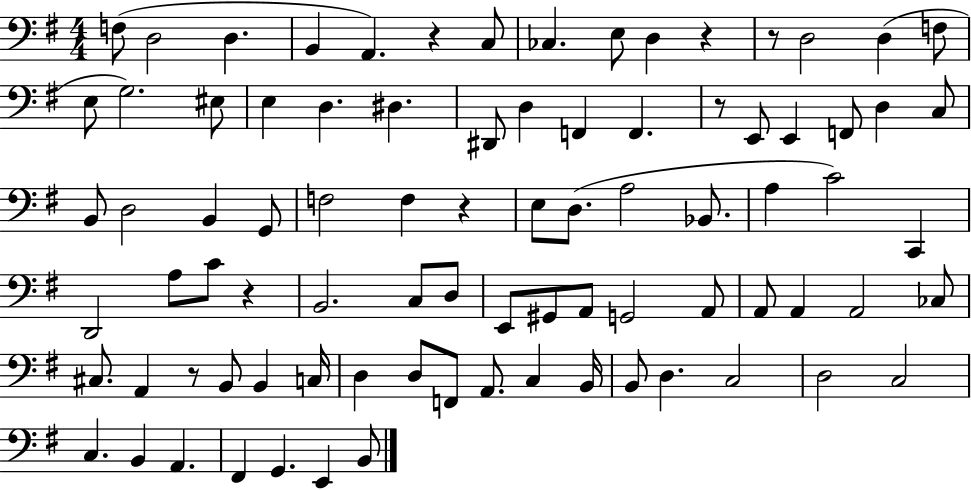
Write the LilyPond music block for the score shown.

{
  \clef bass
  \numericTimeSignature
  \time 4/4
  \key g \major
  f8( d2 d4. | b,4 a,4.) r4 c8 | ces4. e8 d4 r4 | r8 d2 d4( f8 | \break e8 g2.) eis8 | e4 d4. dis4. | dis,8 d4 f,4 f,4. | r8 e,8 e,4 f,8 d4 c8 | \break b,8 d2 b,4 g,8 | f2 f4 r4 | e8 d8.( a2 bes,8. | a4 c'2) c,4 | \break d,2 a8 c'8 r4 | b,2. c8 d8 | e,8 gis,8 a,8 g,2 a,8 | a,8 a,4 a,2 ces8 | \break cis8. a,4 r8 b,8 b,4 c16 | d4 d8 f,8 a,8. c4 b,16 | b,8 d4. c2 | d2 c2 | \break c4. b,4 a,4. | fis,4 g,4. e,4 b,8 | \bar "|."
}